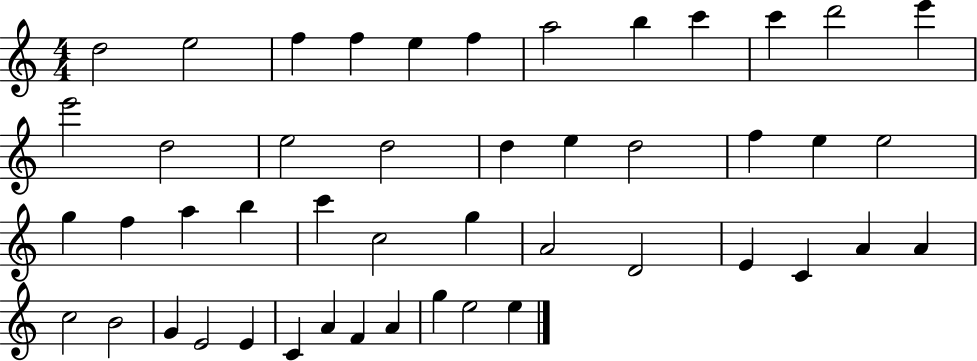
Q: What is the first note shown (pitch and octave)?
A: D5